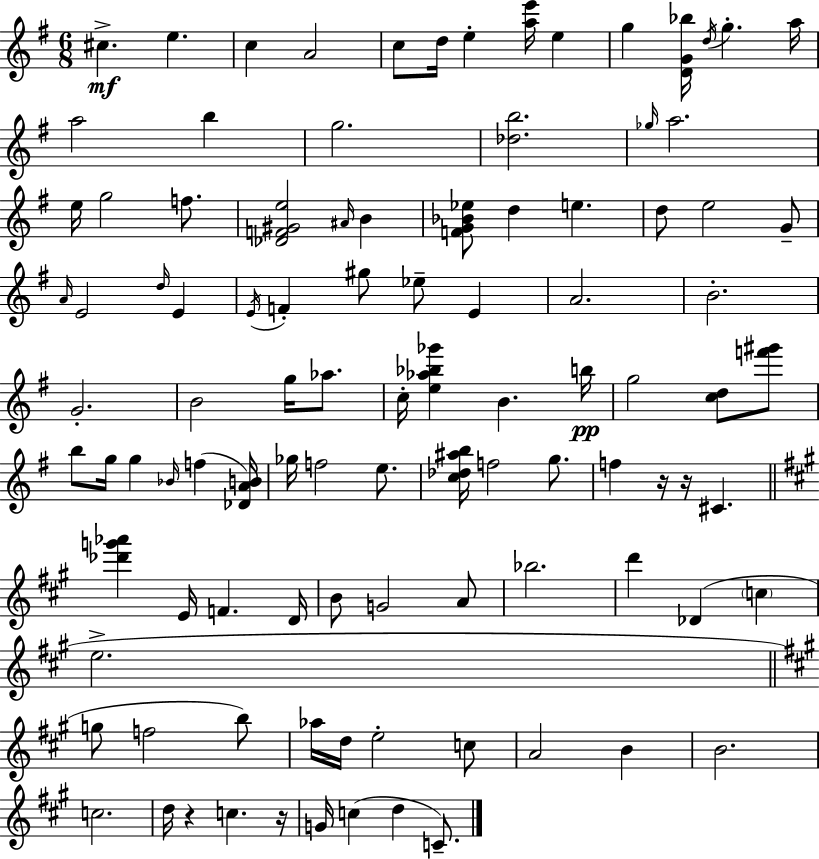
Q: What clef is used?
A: treble